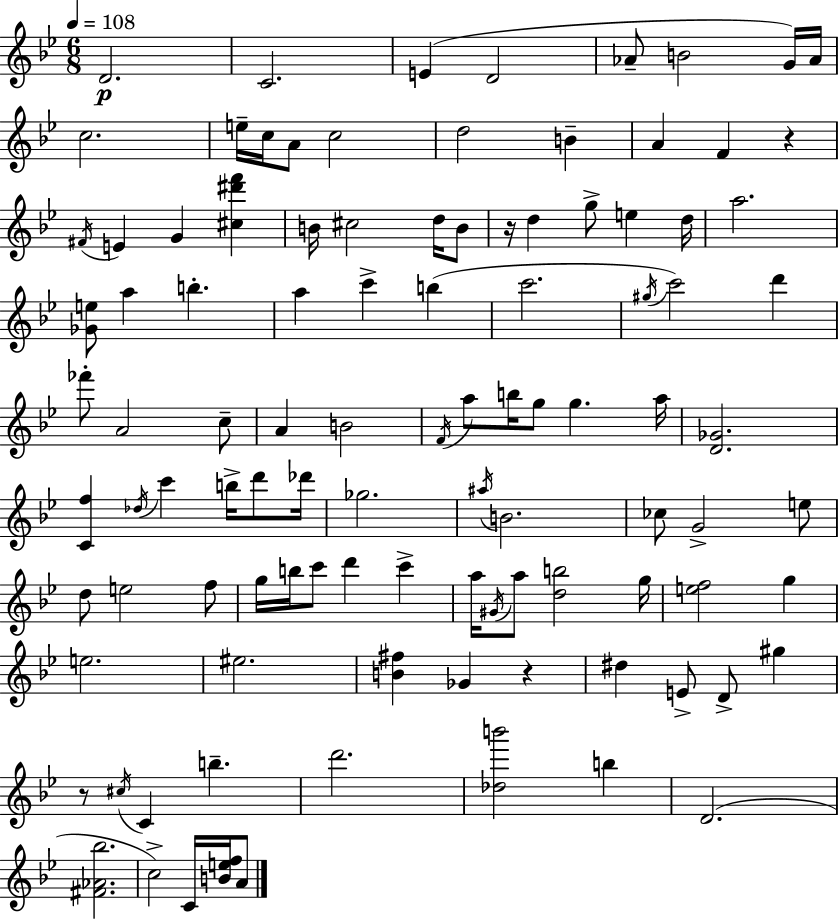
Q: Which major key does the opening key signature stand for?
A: Bb major